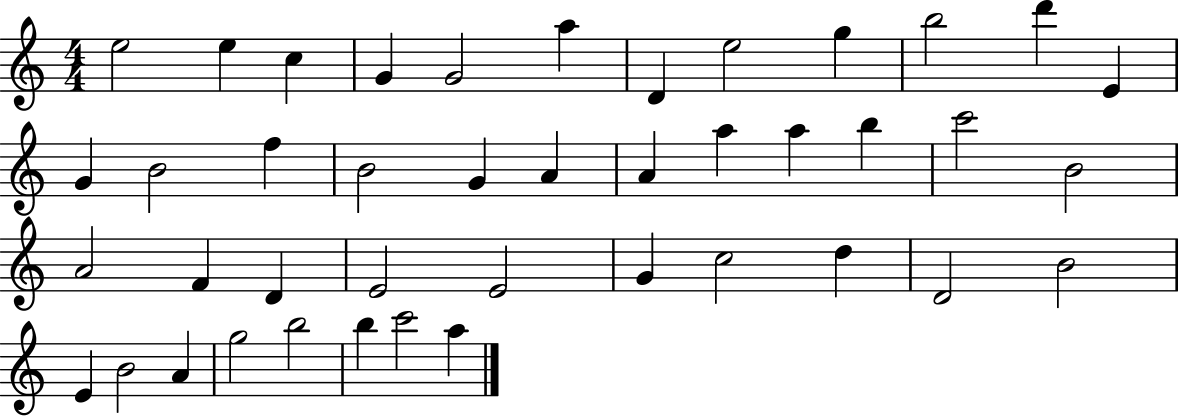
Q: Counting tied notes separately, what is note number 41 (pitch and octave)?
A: C6